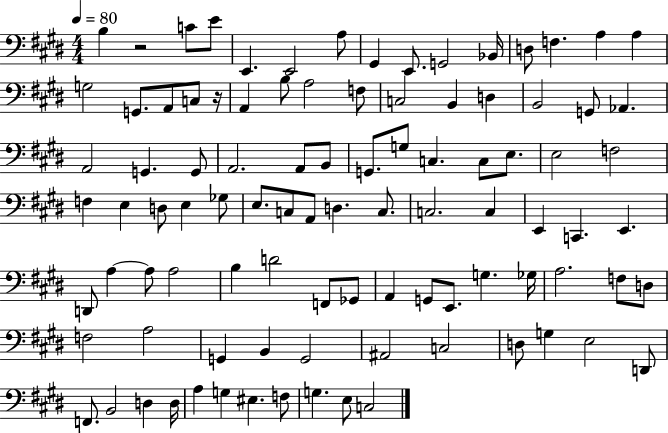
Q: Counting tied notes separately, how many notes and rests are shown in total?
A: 96